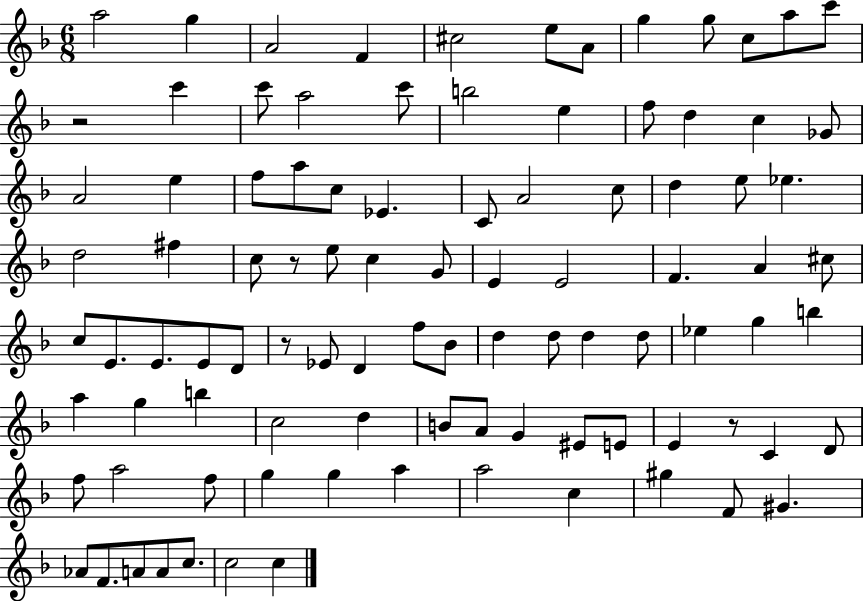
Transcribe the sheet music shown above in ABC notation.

X:1
T:
M:6/8
L:1/8
K:F
a4 g2 | A4 F2 | ^c4 e A | g2 g c a c' |
z4 c'2 | c' a4 c' | =b4 e2 | f d2 c2 _G |
A4 e2 | f a c _E3 | C A4 c | d2 e _e3 |
d4 ^f2 | c z e c2 G | E2 E4 | F3 A2 ^c |
c E3/2 E3/2 E D | z _E D2 f B | d2 d d2 d | _e2 g2 =b2 |
a2 g2 =b2 | c4 d2 | =B A G2 ^E =E | E2 z C2 D |
f a4 f | g2 g2 a2 | a4 c2 | ^g2 F ^G3 |
_A F3/2 =A =A c3/2 | c4 c2 |]